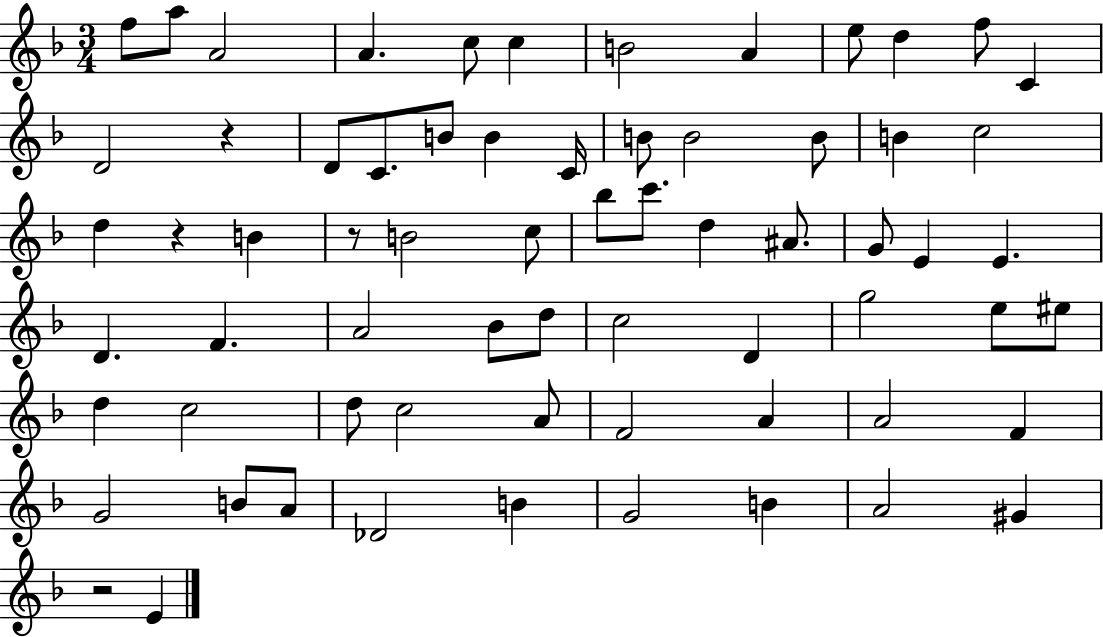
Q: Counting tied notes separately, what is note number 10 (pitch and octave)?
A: D5